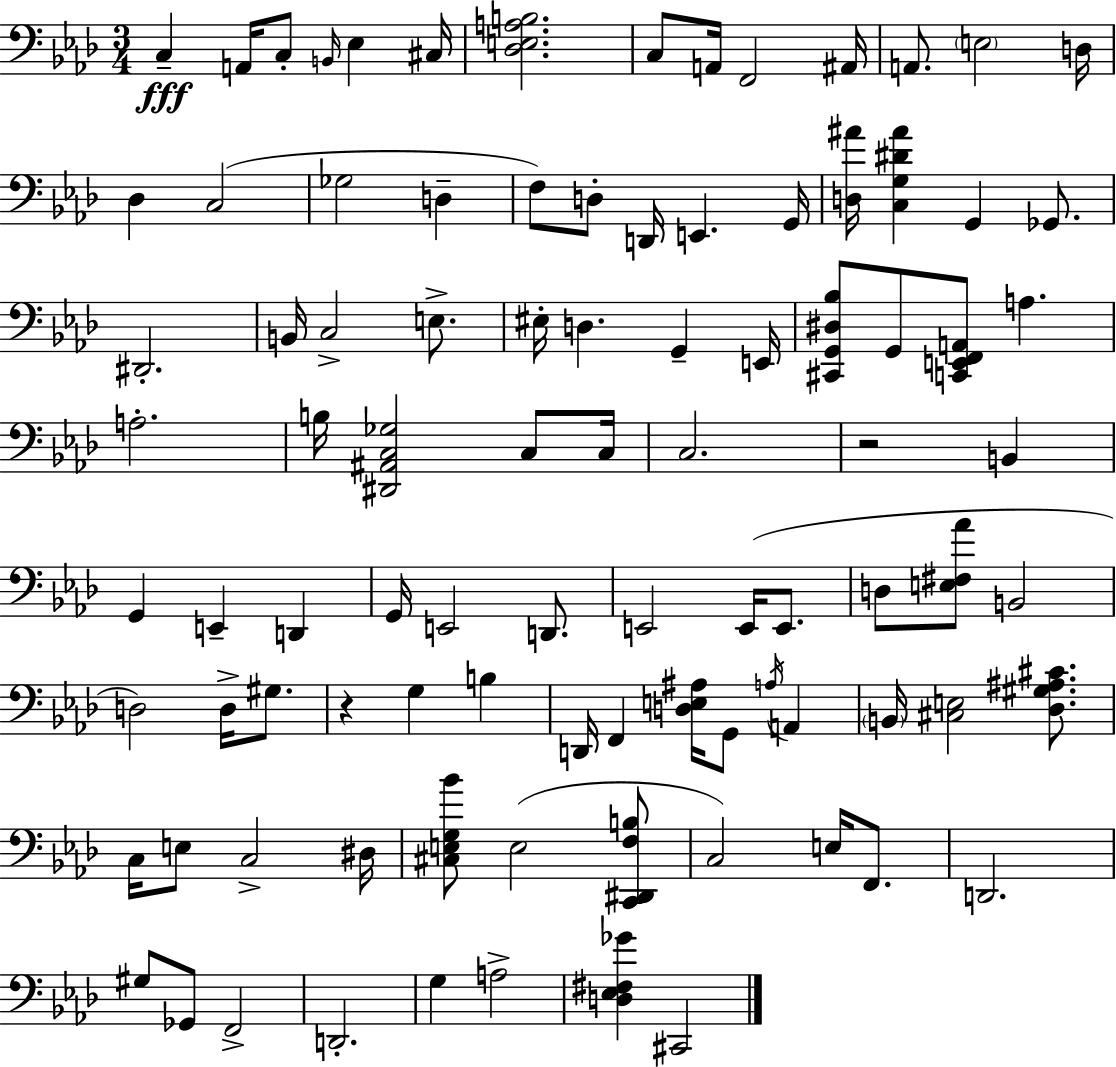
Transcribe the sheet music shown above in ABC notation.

X:1
T:
M:3/4
L:1/8
K:Ab clef=bass
!fff!!tenuto!C,2 =A,,/2 .C, {=B,,/2} E,2 ^C,/2 | [D,=E,=A,=B,]6 | C, =A,,/2 F,,4 ^A,,/2 | =A,,3/2 =E,4 =D,/2 |
D,2 (C,4 | _G,4 !tenuto!=D,2 | F,) .=D, =D,,/2 =E,,3 G,,/2 | [=D,^A]/2 [C,G,^D^A]2 G,,2 _G,,3/2 |
.^D,,6 | =B,,/2 !accent!C,4 !accent!=E,3/2 | .^E,/2 =D,3 !tenuto!G,,2 =E,,/2 | [^C,,G,,^D,B,] G,, [=C,,=E,,F,,=A,,] =A,3 |
.=A,6 | =B,/2 [^D,,^A,,C,_G,]4 C, C,/2 | C,6 | z4 =B,,2 |
G,,2 !tenuto!=E,,2 =D,,2 | G,,/2 =E,,4 =D,,3/2 | =E,,4 (=E,,/2 =E,,3/2 | =D, [=E,^F,A] =B,,4 |
=D,4) !accent!=D,/2 ^G,3/2 | z2 G,2 =B,2 | =D,,/2 F,,2 [=D,=E,^A,]/2 G,, {/=A,/2} =A,,2 | =B,,/2 [^C,=E,]4 [D,^G,^A,^C]3/2 |
C,/2 =E, !accent!C,4 ^D,/2 | [^C,=E,G,B] (=E,4 [=C,,^D,,F,=B,] | C,4) =E,/2 F,,3/2 | =D,,6 |
^G, _G,, !accent!F,,4 | .=D,,6 | G,2 !accent!=A,4 | [=D,E,^F,_G]2 ^C,,4 |]